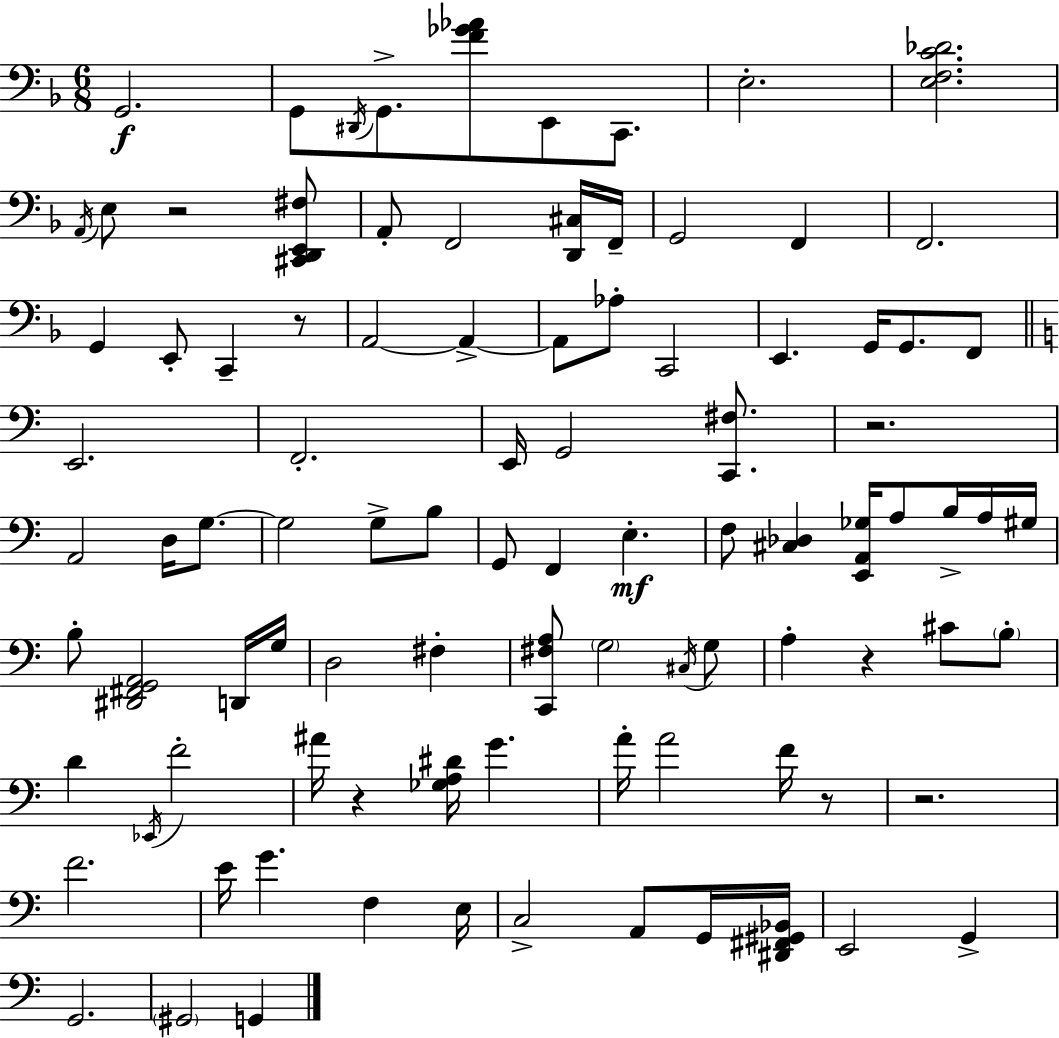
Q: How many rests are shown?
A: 7